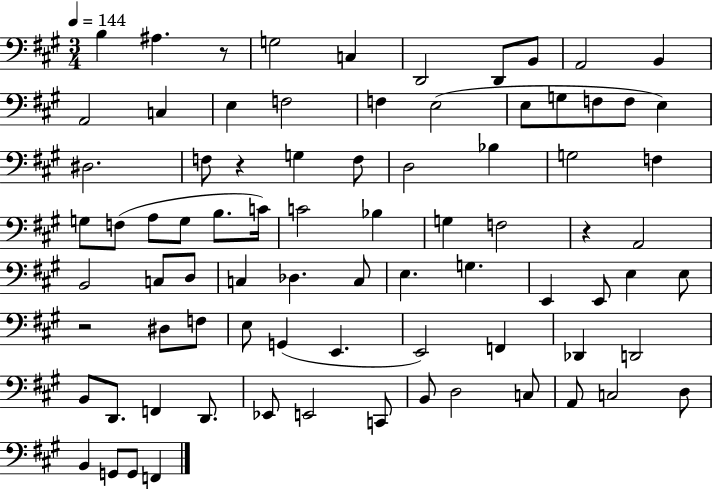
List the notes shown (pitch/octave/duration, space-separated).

B3/q A#3/q. R/e G3/h C3/q D2/h D2/e B2/e A2/h B2/q A2/h C3/q E3/q F3/h F3/q E3/h E3/e G3/e F3/e F3/e E3/q D#3/h. F3/e R/q G3/q F3/e D3/h Bb3/q G3/h F3/q G3/e F3/e A3/e G3/e B3/e. C4/s C4/h Bb3/q G3/q F3/h R/q A2/h B2/h C3/e D3/e C3/q Db3/q. C3/e E3/q. G3/q. E2/q E2/e E3/q E3/e R/h D#3/e F3/e E3/e G2/q E2/q. E2/h F2/q Db2/q D2/h B2/e D2/e. F2/q D2/e. Eb2/e E2/h C2/e B2/e D3/h C3/e A2/e C3/h D3/e B2/q G2/e G2/e F2/q